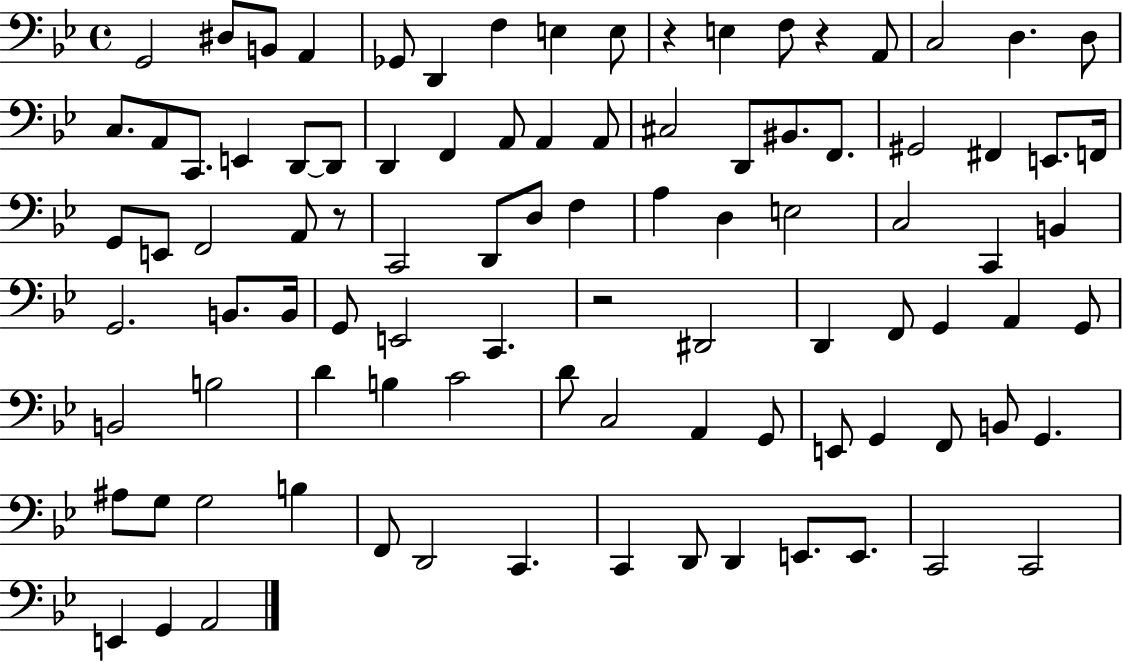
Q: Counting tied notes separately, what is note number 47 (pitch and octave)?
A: C2